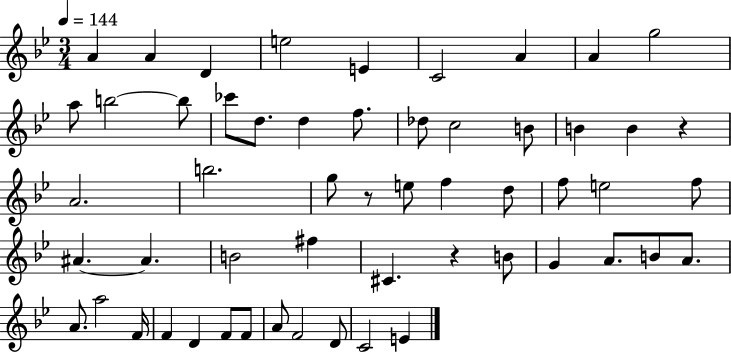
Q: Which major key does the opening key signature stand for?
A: Bb major